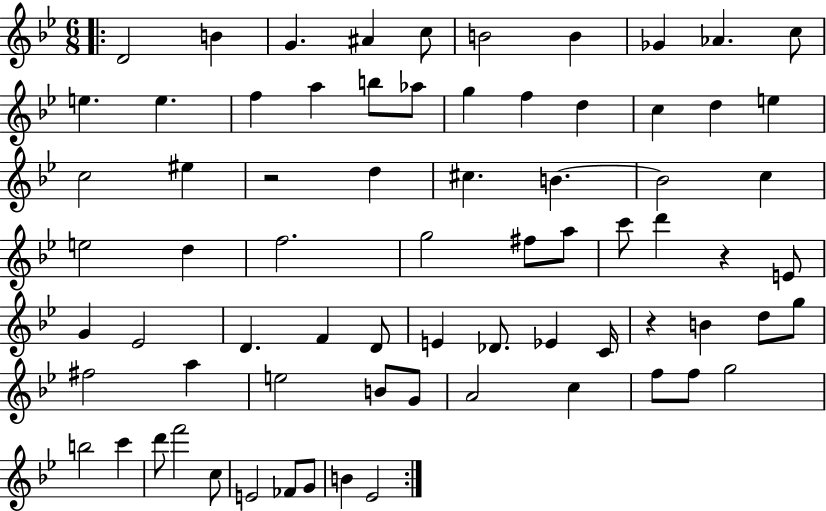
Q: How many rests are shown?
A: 3